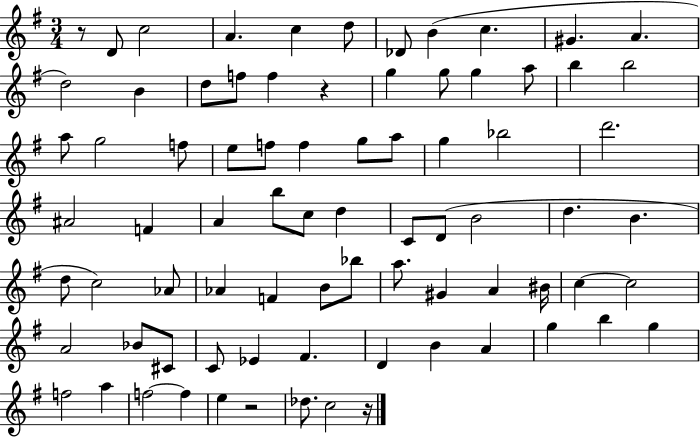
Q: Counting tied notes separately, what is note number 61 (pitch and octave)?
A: Eb4